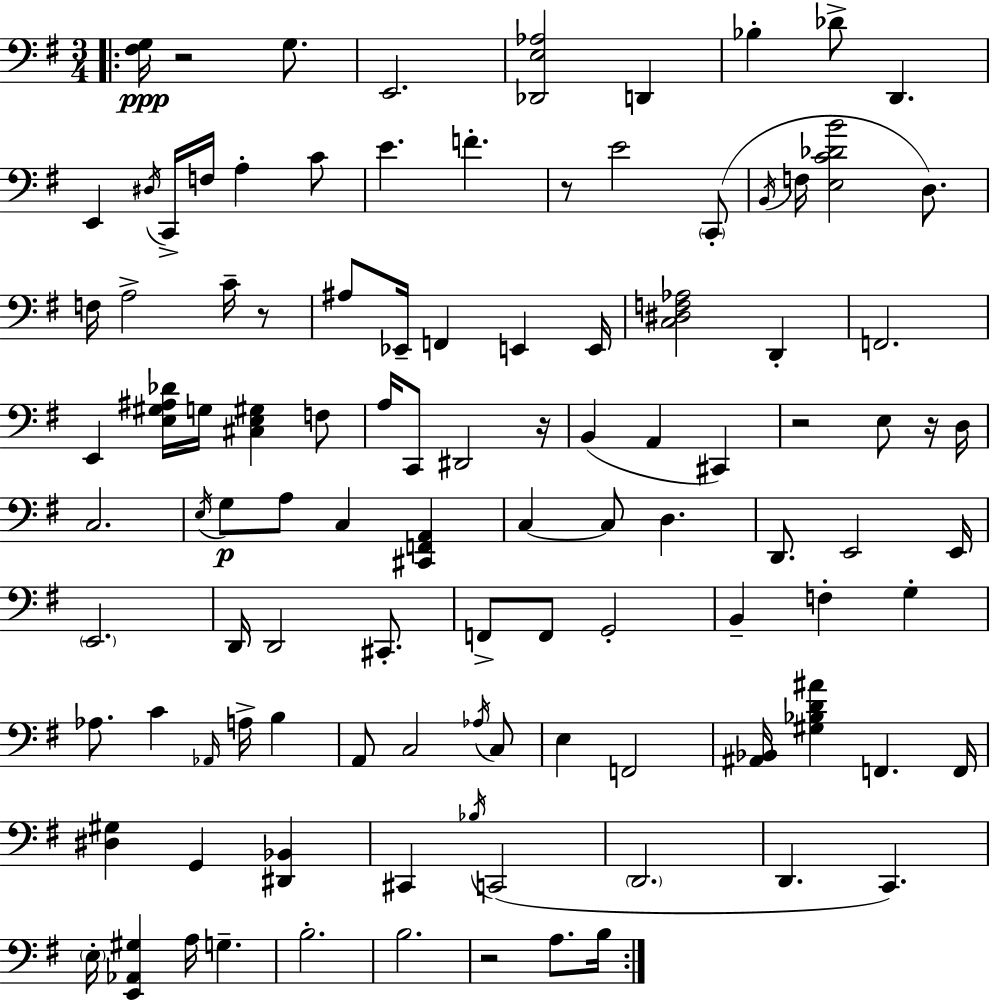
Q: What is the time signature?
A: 3/4